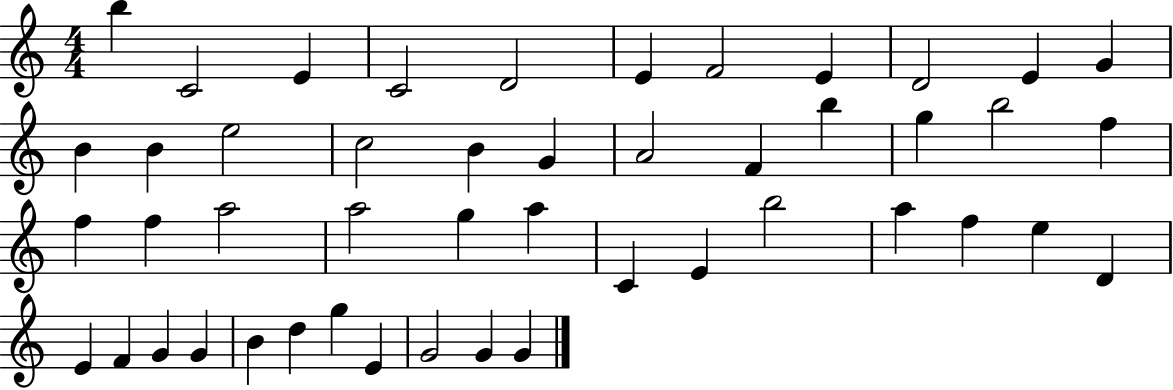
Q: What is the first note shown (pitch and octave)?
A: B5